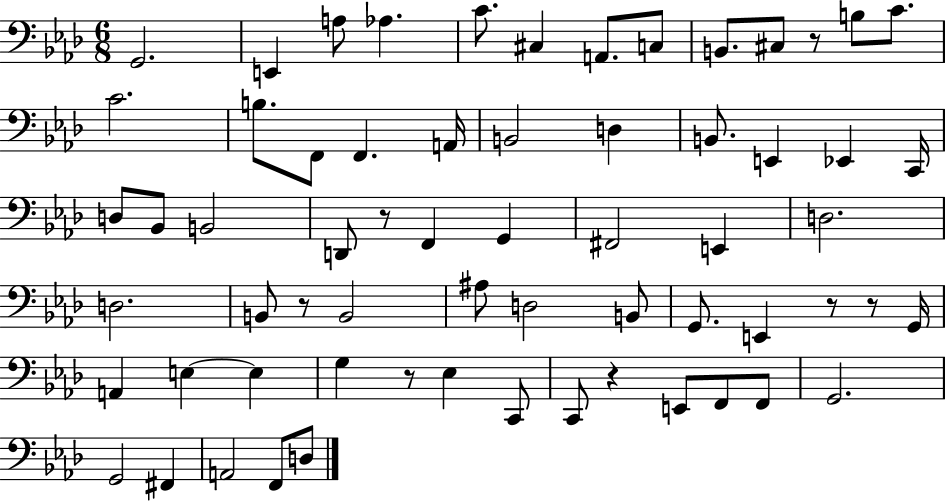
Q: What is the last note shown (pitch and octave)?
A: D3